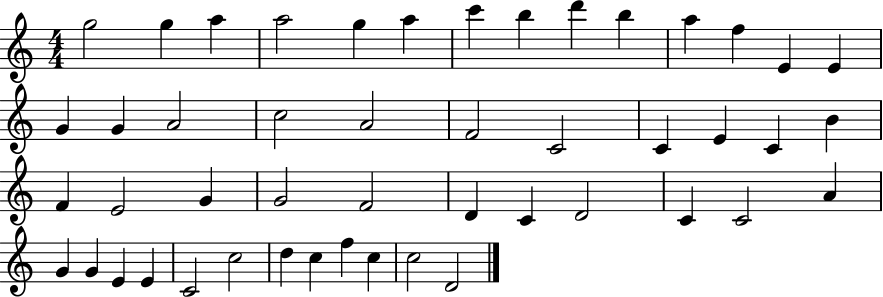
G5/h G5/q A5/q A5/h G5/q A5/q C6/q B5/q D6/q B5/q A5/q F5/q E4/q E4/q G4/q G4/q A4/h C5/h A4/h F4/h C4/h C4/q E4/q C4/q B4/q F4/q E4/h G4/q G4/h F4/h D4/q C4/q D4/h C4/q C4/h A4/q G4/q G4/q E4/q E4/q C4/h C5/h D5/q C5/q F5/q C5/q C5/h D4/h